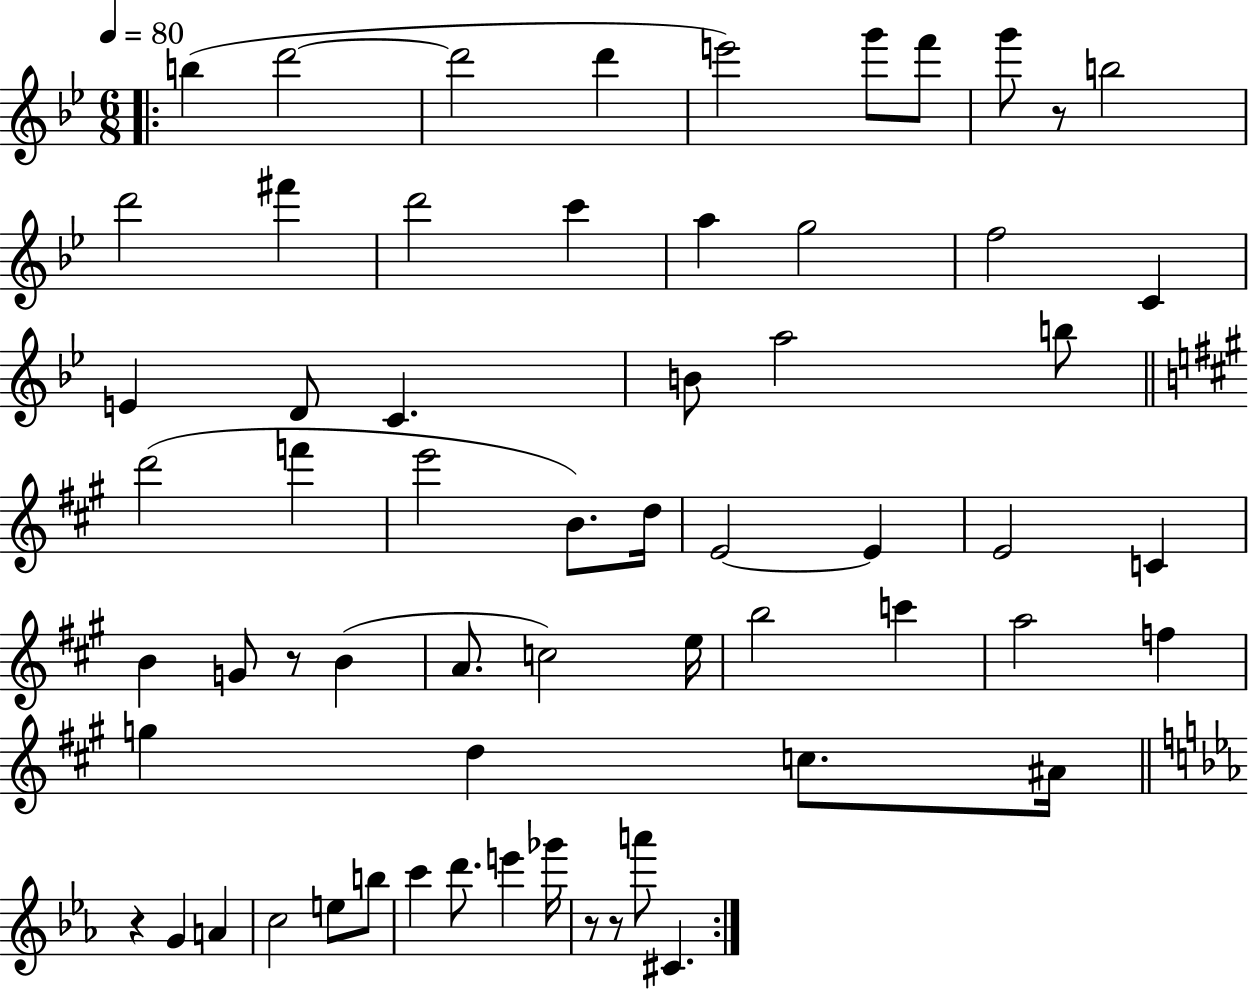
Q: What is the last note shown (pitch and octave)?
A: C#4